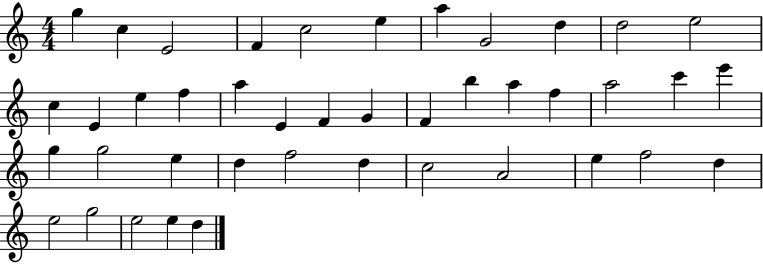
{
  \clef treble
  \numericTimeSignature
  \time 4/4
  \key c \major
  g''4 c''4 e'2 | f'4 c''2 e''4 | a''4 g'2 d''4 | d''2 e''2 | \break c''4 e'4 e''4 f''4 | a''4 e'4 f'4 g'4 | f'4 b''4 a''4 f''4 | a''2 c'''4 e'''4 | \break g''4 g''2 e''4 | d''4 f''2 d''4 | c''2 a'2 | e''4 f''2 d''4 | \break e''2 g''2 | e''2 e''4 d''4 | \bar "|."
}